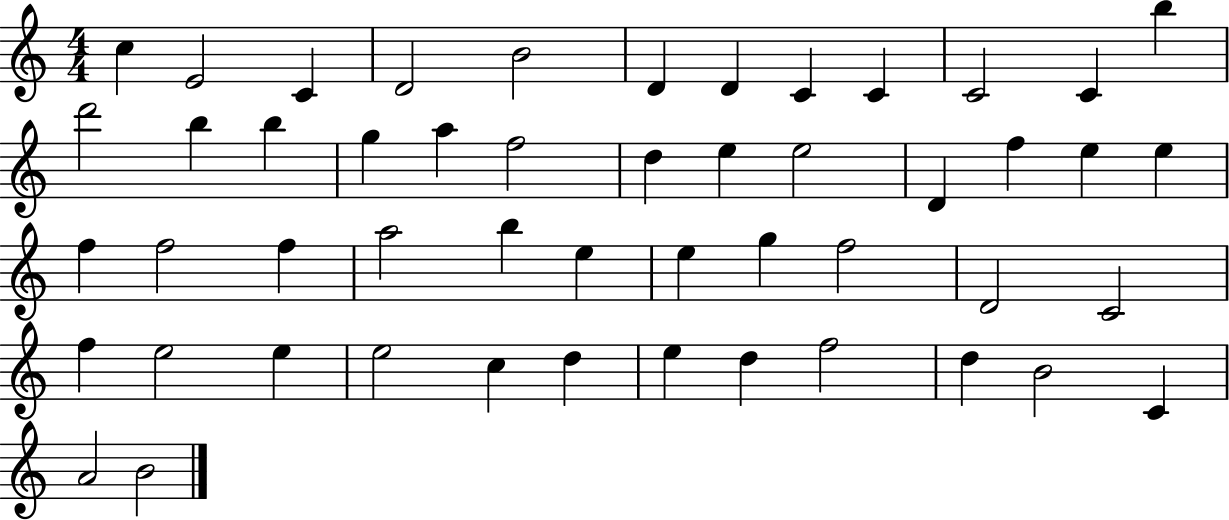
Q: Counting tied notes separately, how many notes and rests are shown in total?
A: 50